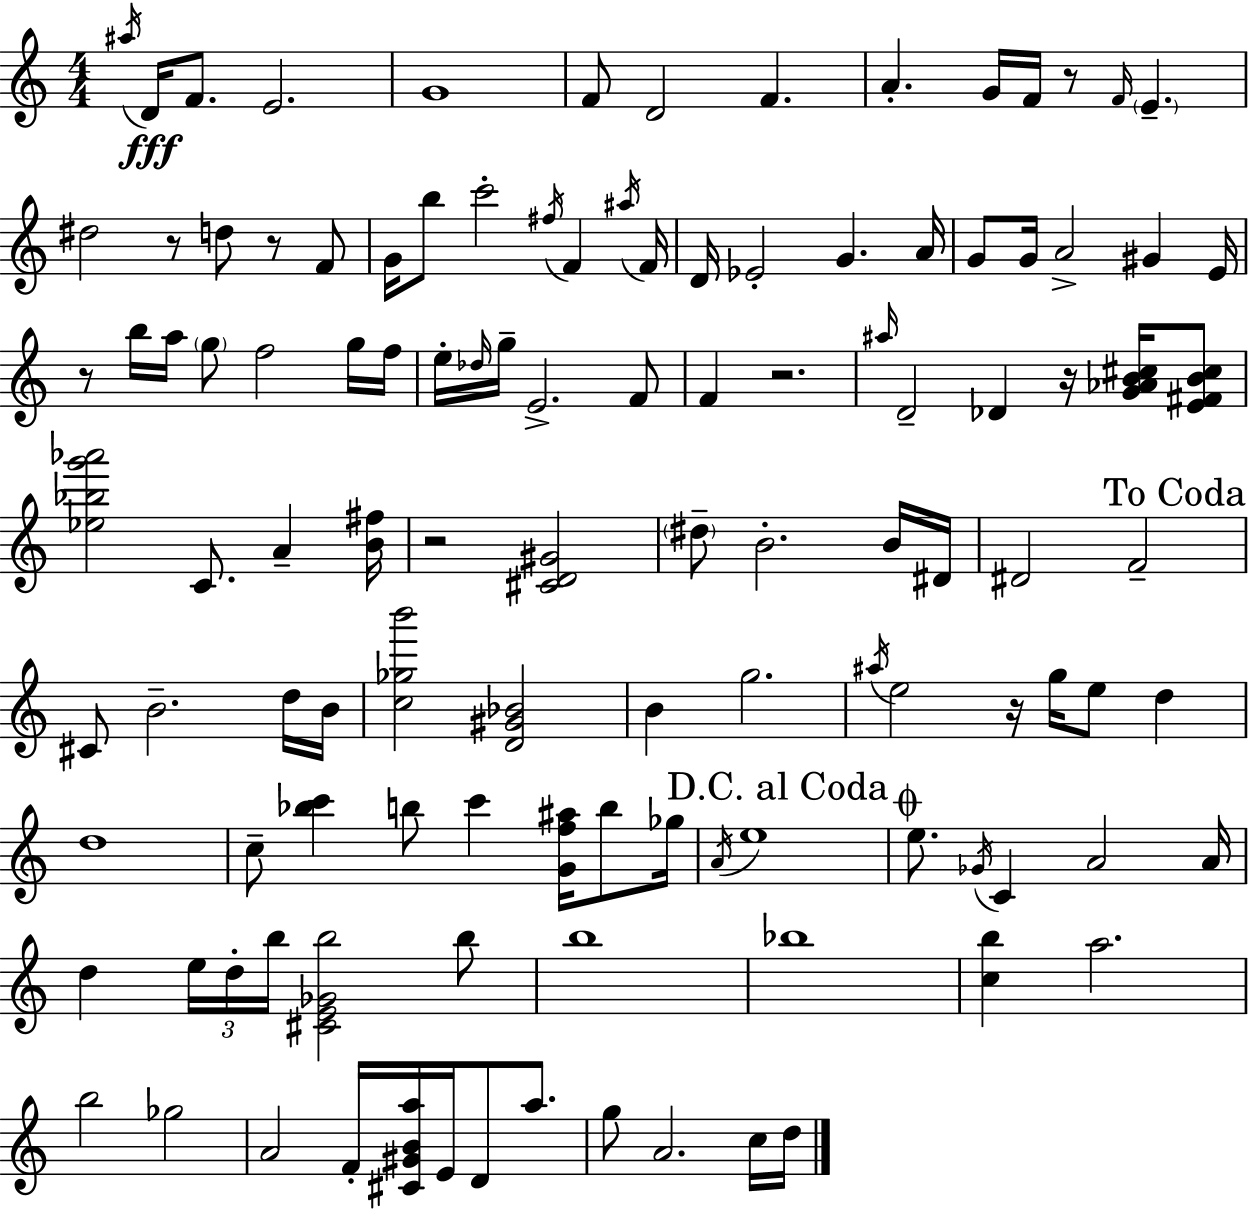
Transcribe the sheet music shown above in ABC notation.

X:1
T:
M:4/4
L:1/8
K:Am
{/^a/2} !fff!D/2 F3/2 E6 | G8 | F D4 F3 | .A3 G/2 F/2 z {F/2} !tenuto!E3 |
^d4 z =d z F | G/2 b .c'4 {/^f/2} =F2 {/^a/2} =F/2 | D/2 ._E4 G3 A/2 | G G/2 !accent!A4 ^G2 E/2 |
z b/2 a/2 g f4 g/2 f/2 | .e/2 {_d/2} !tenuto!g/2 !accent!E6 F | F2 z6 | {^a/2} !tenuto!D4 _D2 z/2 [G_AB^c]/2 [E^FB^c] |
[_e_bg'_a']4 C3/2 !tenuto!=A2 [=B^f]/2 | z4 [^CD^G]4 | !tenuto!^d .B6 B/2 ^D/2 | ^D4 !tenuto!F4 "^To Coda"|
^C !tenuto!B6 d/2 B/2 | [c_gb']4 [D^G_B]4 | B2 g6 | {/^a/2} e4 z/2 g/2 e d2 |
d8 | !tenuto!c [_bc']2 =b c'2 [Gf^a]/2 =b _g/2 | {/A/2} e8 "^D.C. al Coda"| !coda!e3/2 {/_G/2} C2 A4 A/2 |
d2 (3e/2 .d/2 b/2 [^CE_Gb]4 b | b8 | _b8 | [cb]2 a6 |
b4 _g4 | A4 .F/2 [^C^GBa]/2 E/2 D a3/2 | g A6 c/2 d/2 |]